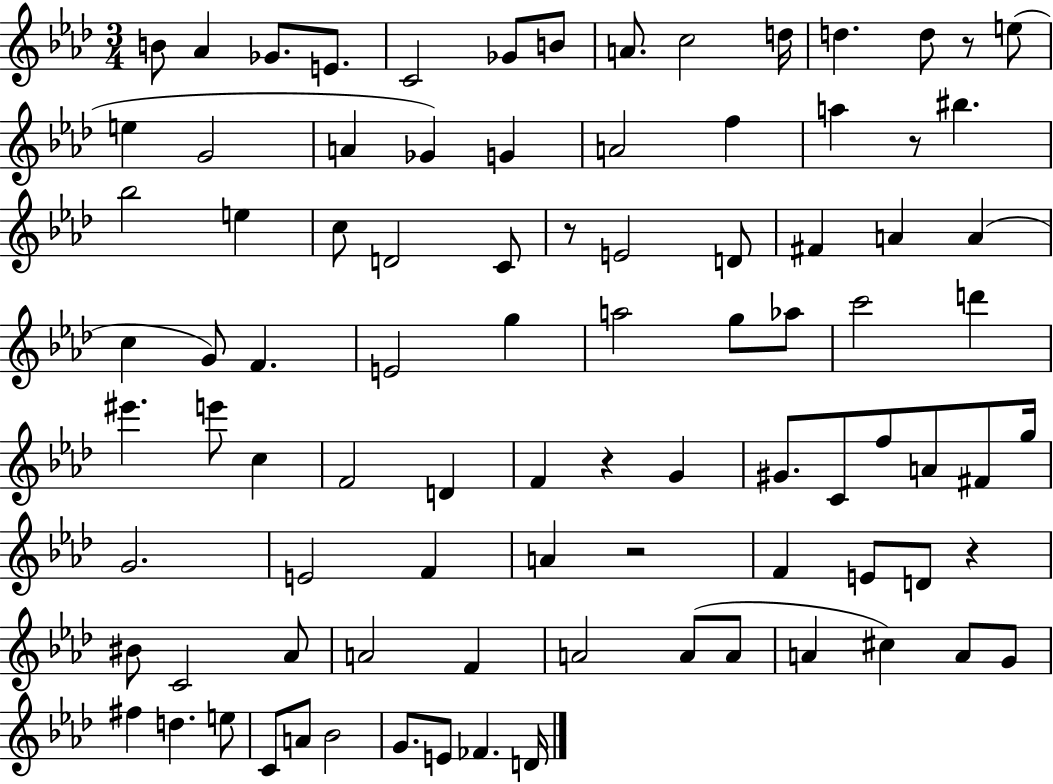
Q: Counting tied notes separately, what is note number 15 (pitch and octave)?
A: G4